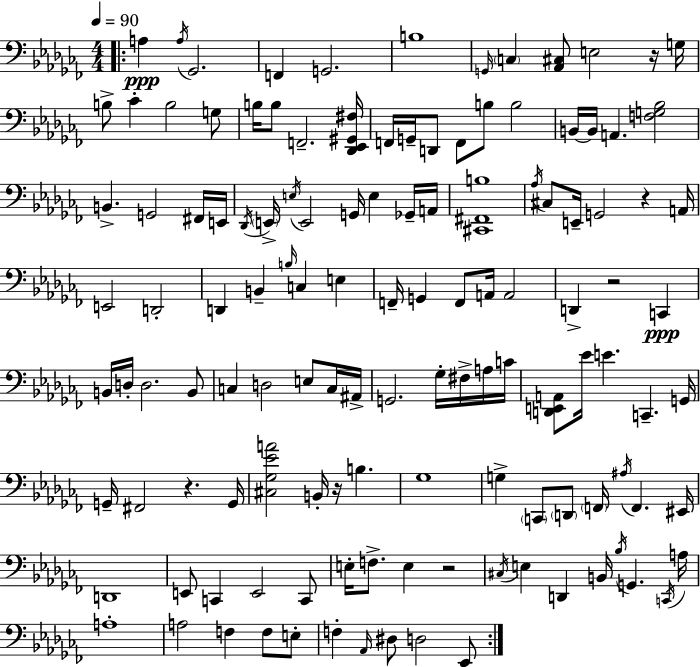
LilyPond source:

{
  \clef bass
  \numericTimeSignature
  \time 4/4
  \key aes \minor
  \tempo 4 = 90
  \repeat volta 2 { \bar ".|:" a4\ppp \acciaccatura { a16 } ges,2. | f,4 g,2. | b1 | \grace { g,16 } \parenthesize c4 <aes, cis>8 e2 r16 g16 | \break b8-> ces'4-. b2 g8 | b16 b8 f,2.-- <des, ees, gis, fis>16 | f,16 g,16-- d,8 f,8 b8 b2 | b,16~ b,16 a,4. <f g bes>2 | \break b,4.-> g,2 fis,16 e,16 | \acciaccatura { des,16 } \parenthesize e,16-> \acciaccatura { e16 } e,2 g,16 e4 ges,16-- a,16 | <cis, fis, b>1 | \acciaccatura { aes16 } cis8 e,16-- g,2 r4 a,16 | \break e,2 d,2-. | d,4 b,4-- \grace { b16 } c4 e4 | f,16-- g,4 f,8 a,16 a,2 | d,4-> r2 c,4\ppp | \break b,16 d16-. d2. b,8 | c4 d2 e8 c16 ais,16-> | g,2. ges16-. fis16-> a16 c'16 | <d, e, a,>8 ees'16 e'4. c,4.-- g,16 | \break g,16-- fis,2 r4. g,16 | <cis ges ees' a'>2 b,16-. r16 b4. | ges1 | g4-> \parenthesize c,8 \parenthesize d,8 \parenthesize f,16 \acciaccatura { ais16 } f,4. eis,16 | \break d,1 | e,8 c,4 e,2 c,8 | e16-. f8.-> e4 r2 | \acciaccatura { cis16 } e4 d,4 b,16 \acciaccatura { bes16 } g,4. \acciaccatura { c,16 } a16 | \break a1-. | a2 f4 f8 e8-. | f4-. \grace { aes,16 } dis8 d2 ees,8 | }
}